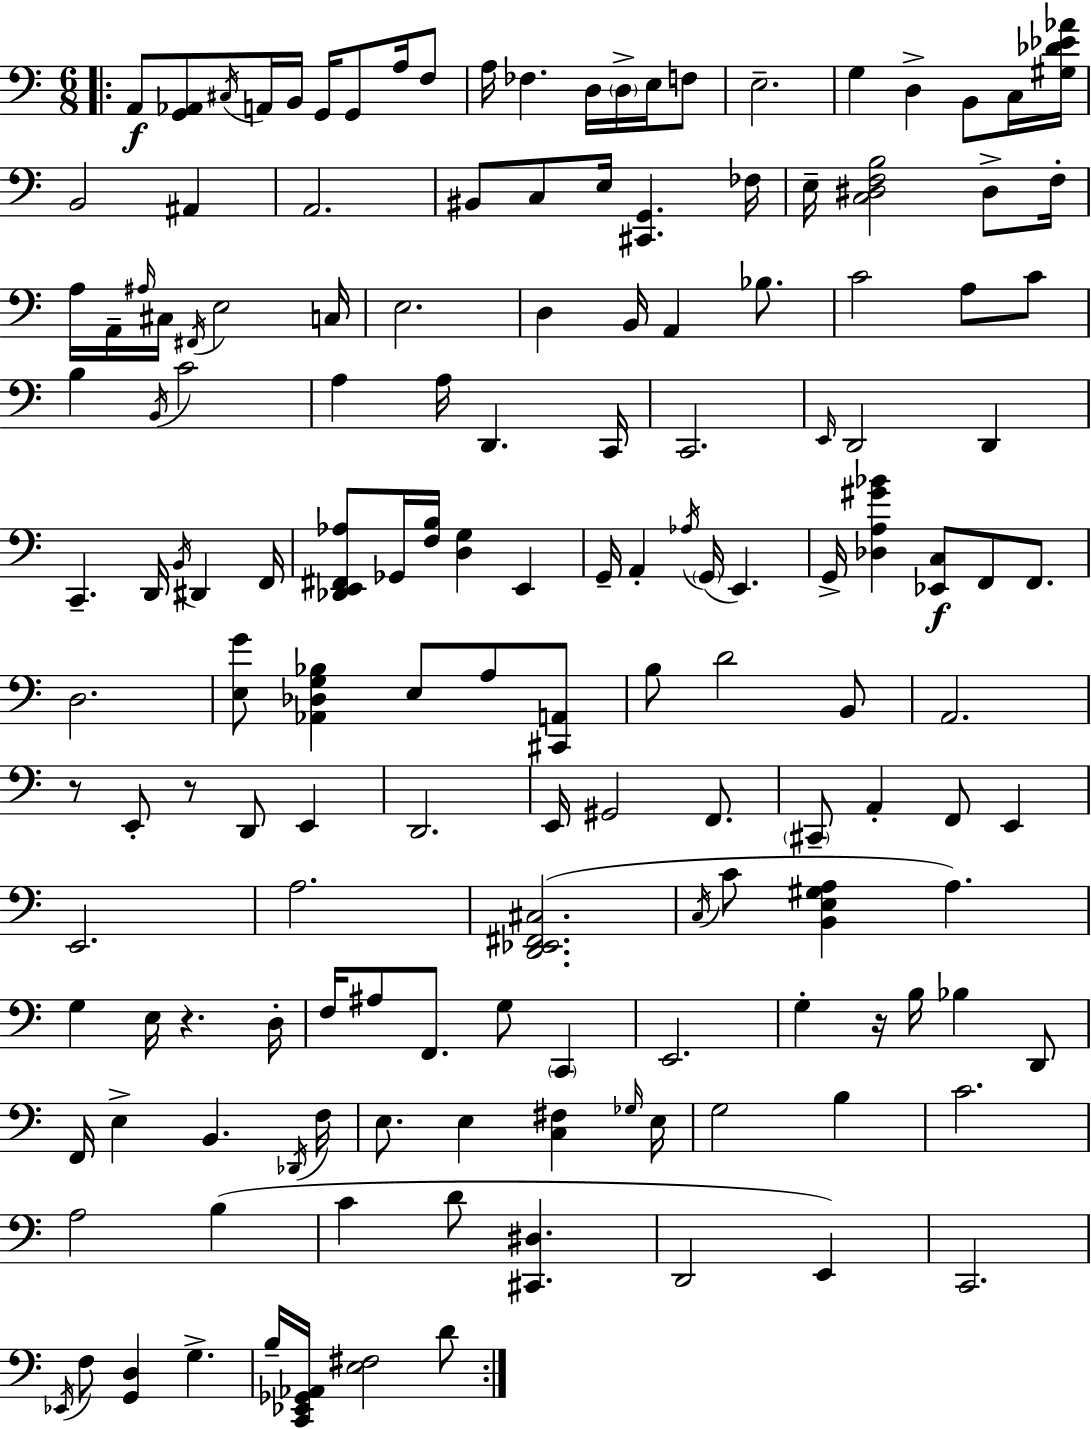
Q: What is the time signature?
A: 6/8